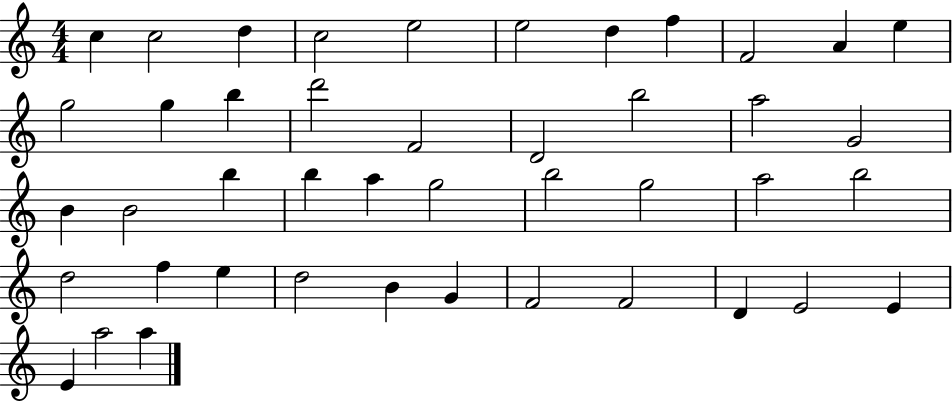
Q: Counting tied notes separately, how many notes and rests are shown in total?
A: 44